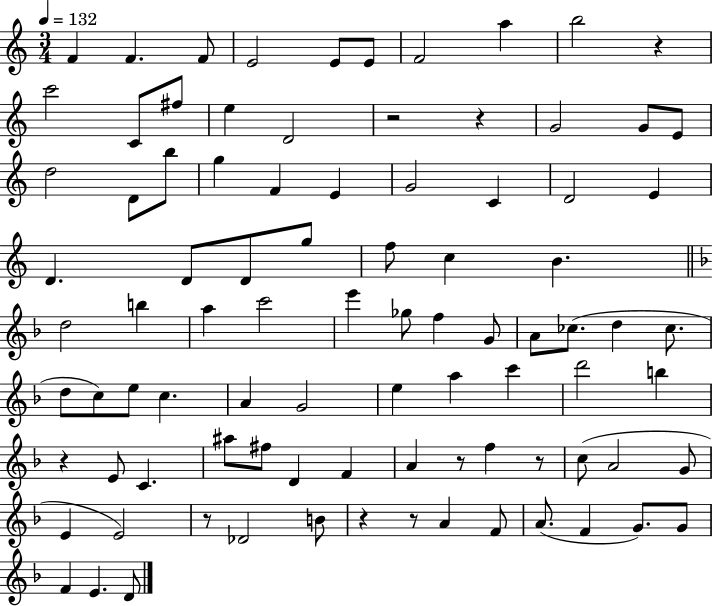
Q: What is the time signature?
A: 3/4